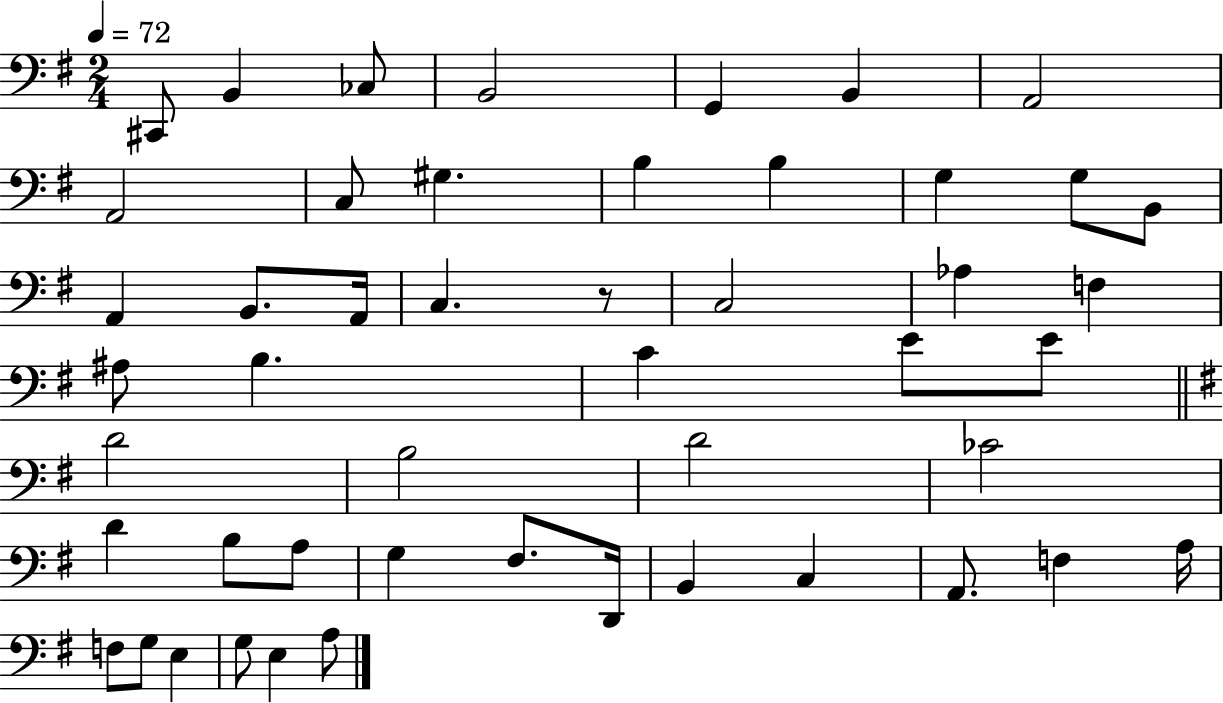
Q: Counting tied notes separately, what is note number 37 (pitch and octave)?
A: D2